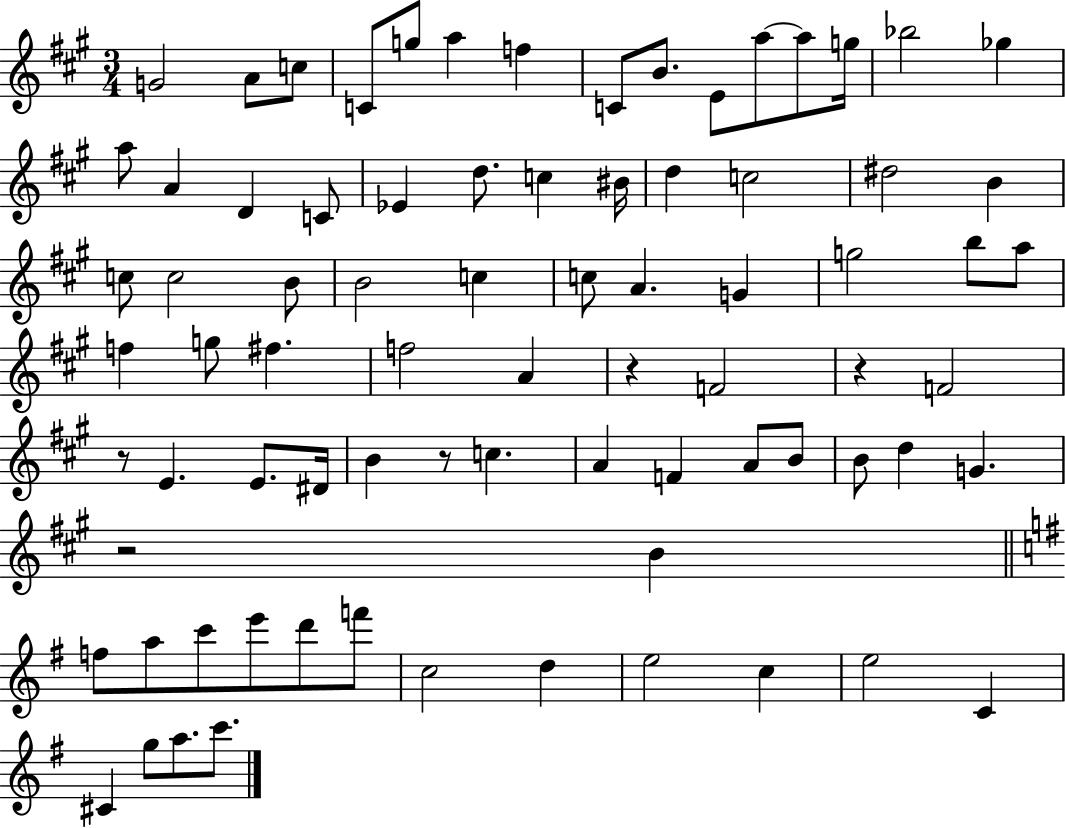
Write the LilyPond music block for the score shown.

{
  \clef treble
  \numericTimeSignature
  \time 3/4
  \key a \major
  g'2 a'8 c''8 | c'8 g''8 a''4 f''4 | c'8 b'8. e'8 a''8~ a''8 g''16 | bes''2 ges''4 | \break a''8 a'4 d'4 c'8 | ees'4 d''8. c''4 bis'16 | d''4 c''2 | dis''2 b'4 | \break c''8 c''2 b'8 | b'2 c''4 | c''8 a'4. g'4 | g''2 b''8 a''8 | \break f''4 g''8 fis''4. | f''2 a'4 | r4 f'2 | r4 f'2 | \break r8 e'4. e'8. dis'16 | b'4 r8 c''4. | a'4 f'4 a'8 b'8 | b'8 d''4 g'4. | \break r2 b'4 | \bar "||" \break \key e \minor f''8 a''8 c'''8 e'''8 d'''8 f'''8 | c''2 d''4 | e''2 c''4 | e''2 c'4 | \break cis'4 g''8 a''8. c'''8. | \bar "|."
}